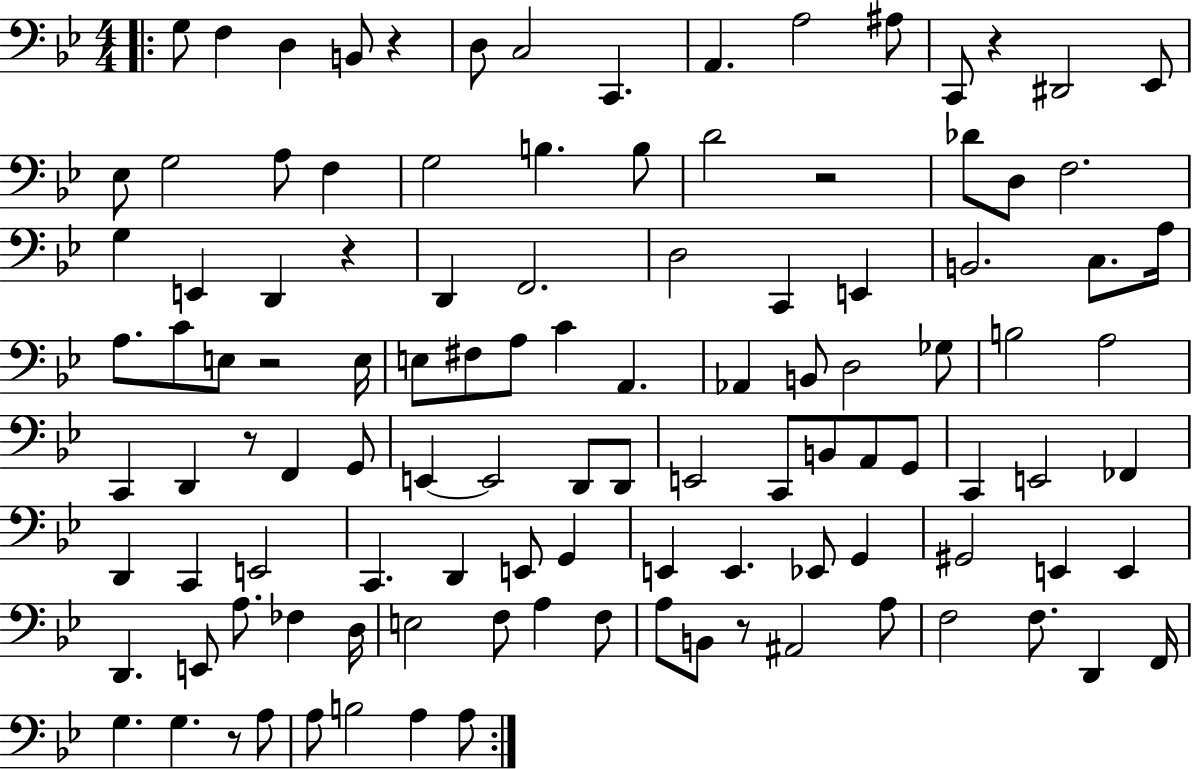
G3/e F3/q D3/q B2/e R/q D3/e C3/h C2/q. A2/q. A3/h A#3/e C2/e R/q D#2/h Eb2/e Eb3/e G3/h A3/e F3/q G3/h B3/q. B3/e D4/h R/h Db4/e D3/e F3/h. G3/q E2/q D2/q R/q D2/q F2/h. D3/h C2/q E2/q B2/h. C3/e. A3/s A3/e. C4/e E3/e R/h E3/s E3/e F#3/e A3/e C4/q A2/q. Ab2/q B2/e D3/h Gb3/e B3/h A3/h C2/q D2/q R/e F2/q G2/e E2/q E2/h D2/e D2/e E2/h C2/e B2/e A2/e G2/e C2/q E2/h Fb2/q D2/q C2/q E2/h C2/q. D2/q E2/e G2/q E2/q E2/q. Eb2/e G2/q G#2/h E2/q E2/q D2/q. E2/e A3/e. Fb3/q D3/s E3/h F3/e A3/q F3/e A3/e B2/e R/e A#2/h A3/e F3/h F3/e. D2/q F2/s G3/q. G3/q. R/e A3/e A3/e B3/h A3/q A3/e